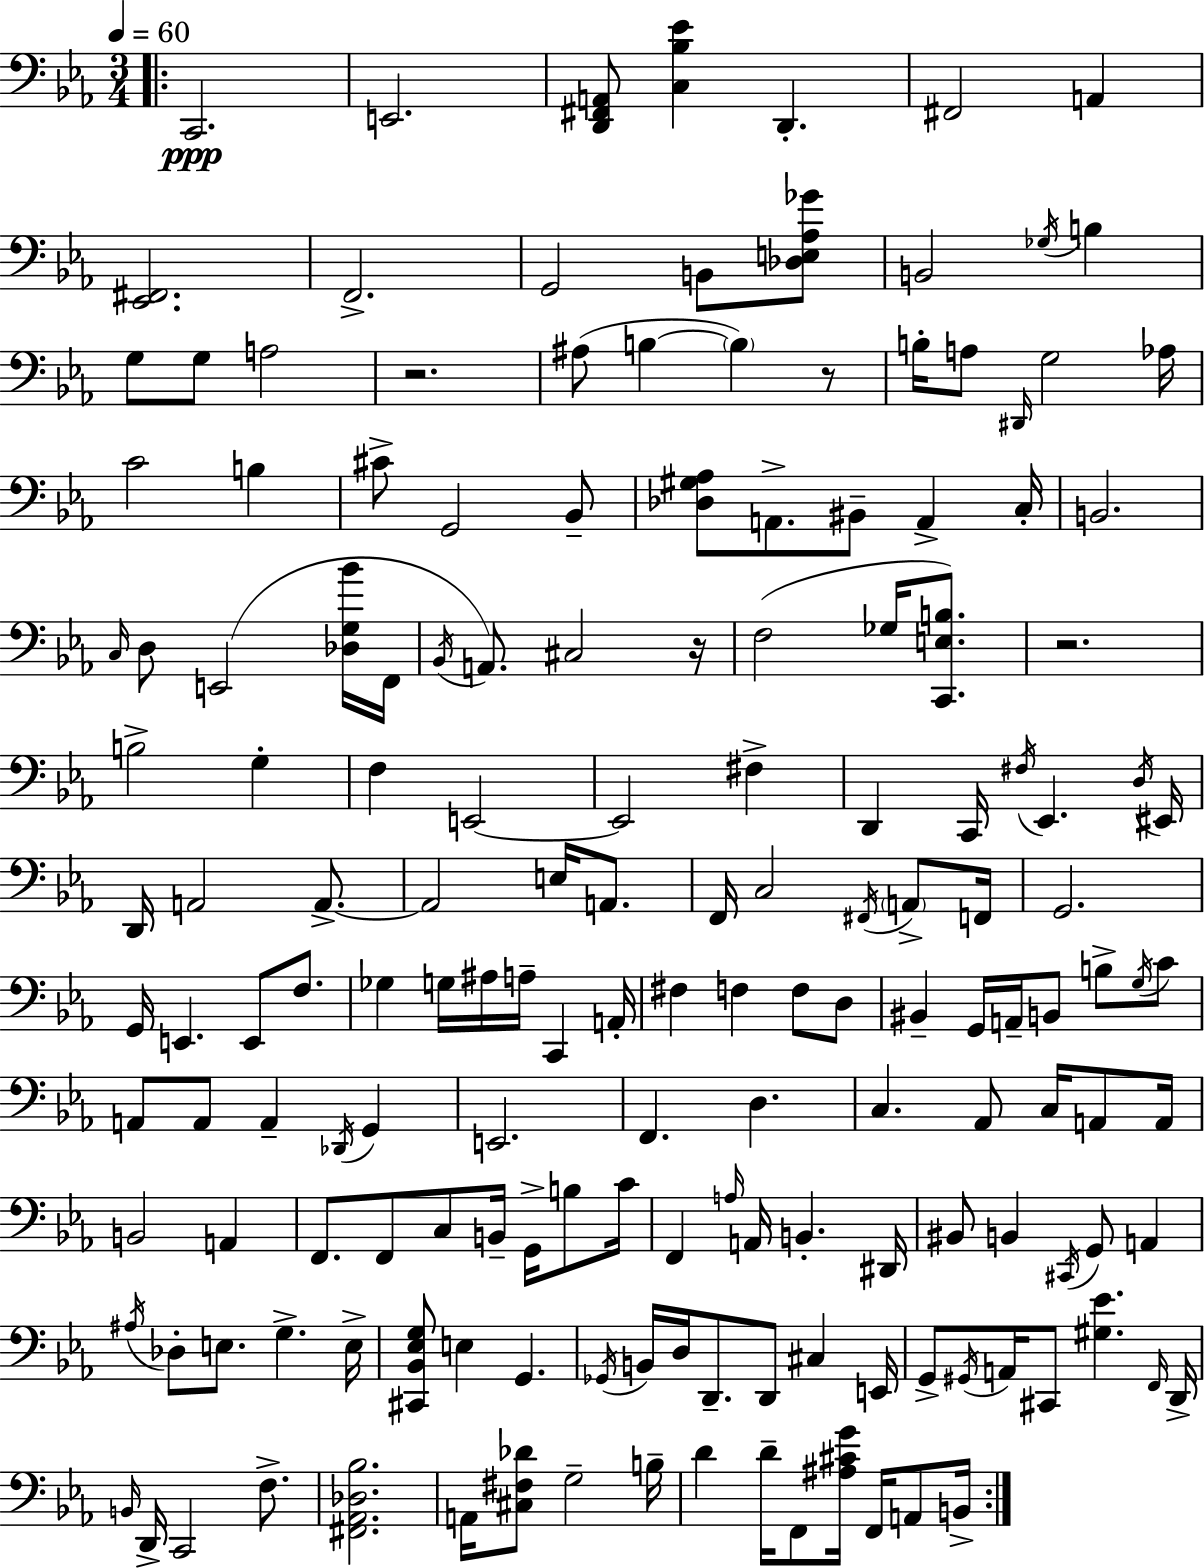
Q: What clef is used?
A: bass